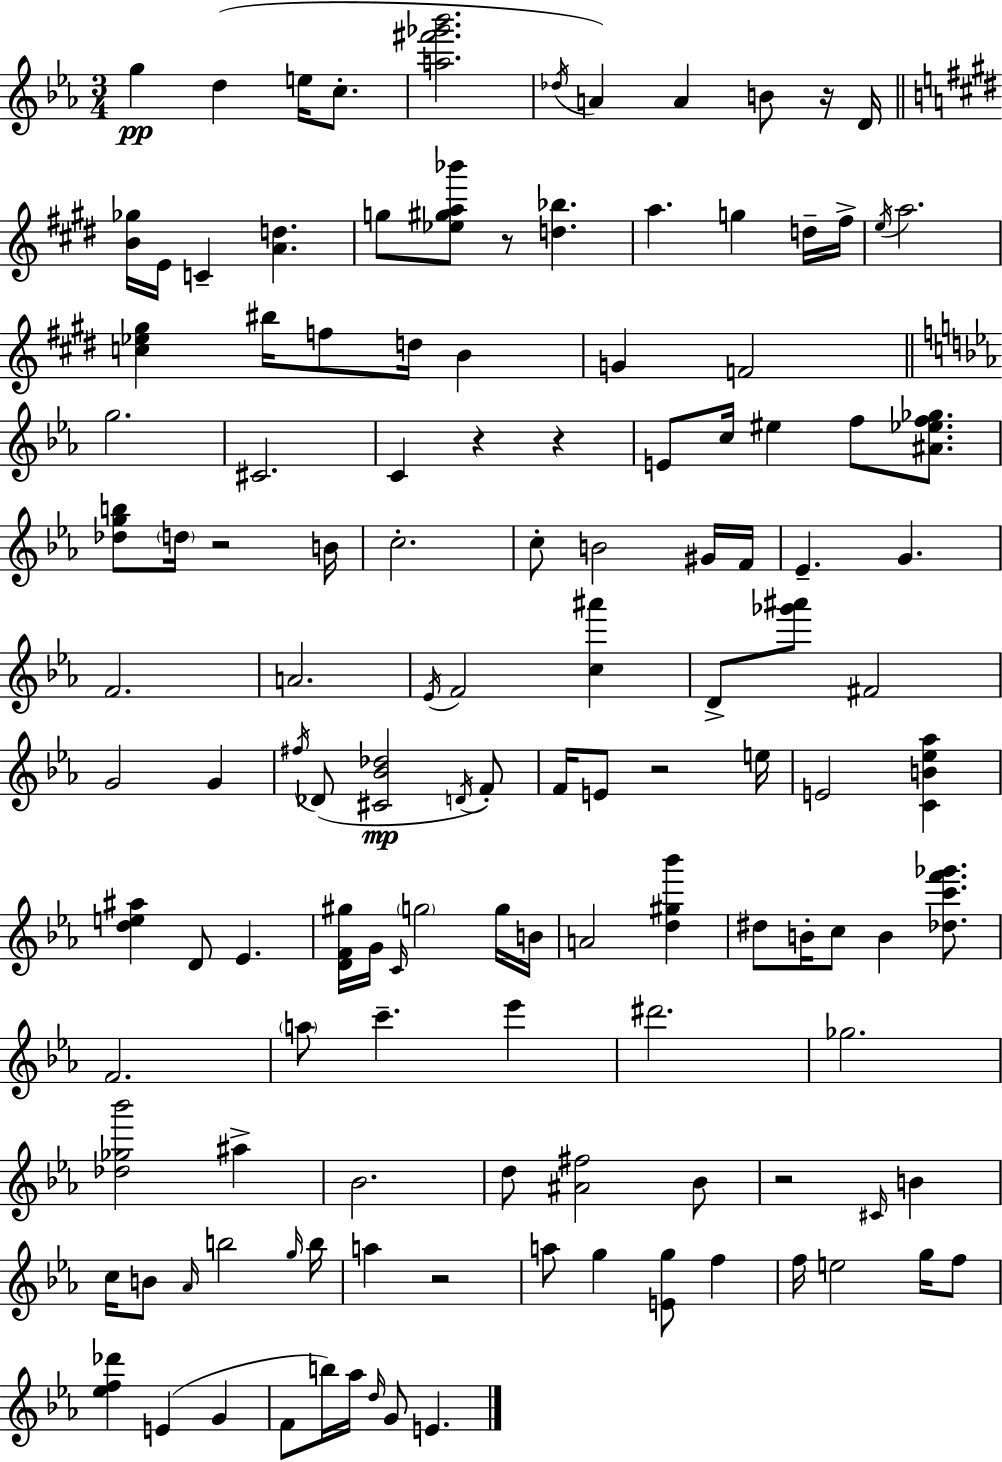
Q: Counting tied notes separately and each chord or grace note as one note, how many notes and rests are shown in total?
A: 130